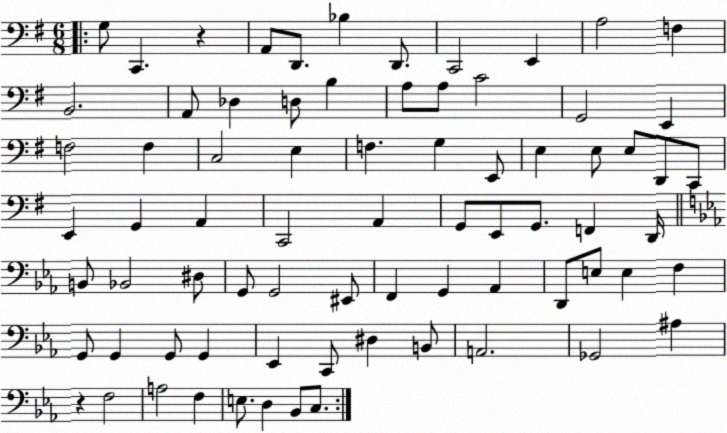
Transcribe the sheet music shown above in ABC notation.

X:1
T:
M:6/8
L:1/8
K:G clef=bass
|: G, C,,3 z2 | A,, D,,3/2 _B,2 D,,3/2 | C,,4 E,,2 | A,4 =F,2 |
B,,6 | A,, _D,2 =D, B,2 | A, A, C4 | G,,4 E,,2 |
=F,4 =F,2 | C,4 E,2 | =F,3 G,2 E,, | E,2 E, E, D,, C,, |
E,,2 G,,2 A,,2 | C,,4 A,,2 | G,, E,, G,,3/2 =F,,2 D,,/2 ||
K:Eb clef=bass
=B,, _B,,4 ^D, | G,, G,,4 ^E,, | F,,2 G,,2 A,,2 | D,, =E, =E,2 F,2 |
G,, G,,2 G,, G,,2 | E,,2 C,, ^D,2 =B,, | =A,,6 | _G,,4 ^A,2 |
z2 F,4 | =A,4 F,2 | =E,3/2 D,2 B,, C,3/2 :|